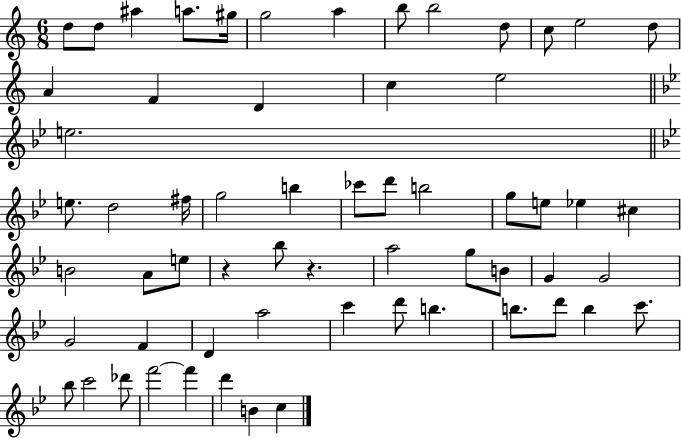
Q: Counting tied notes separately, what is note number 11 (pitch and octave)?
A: C5